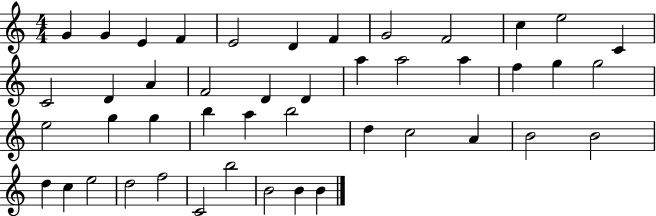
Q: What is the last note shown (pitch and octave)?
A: B4